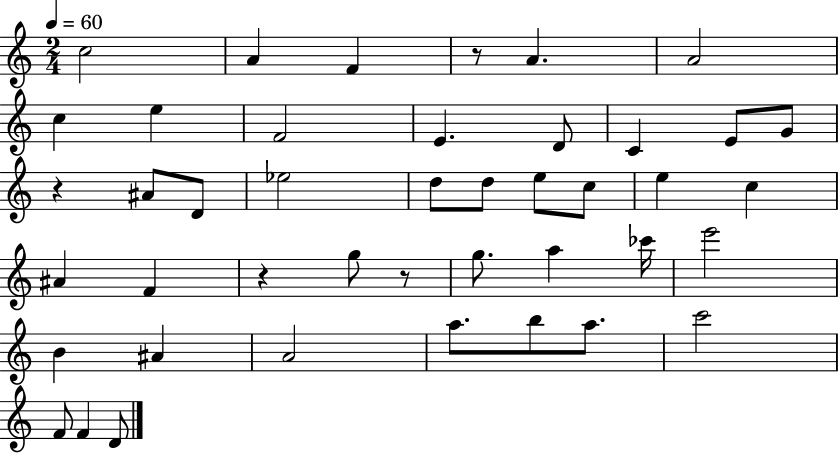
C5/h A4/q F4/q R/e A4/q. A4/h C5/q E5/q F4/h E4/q. D4/e C4/q E4/e G4/e R/q A#4/e D4/e Eb5/h D5/e D5/e E5/e C5/e E5/q C5/q A#4/q F4/q R/q G5/e R/e G5/e. A5/q Cb6/s E6/h B4/q A#4/q A4/h A5/e. B5/e A5/e. C6/h F4/e F4/q D4/e